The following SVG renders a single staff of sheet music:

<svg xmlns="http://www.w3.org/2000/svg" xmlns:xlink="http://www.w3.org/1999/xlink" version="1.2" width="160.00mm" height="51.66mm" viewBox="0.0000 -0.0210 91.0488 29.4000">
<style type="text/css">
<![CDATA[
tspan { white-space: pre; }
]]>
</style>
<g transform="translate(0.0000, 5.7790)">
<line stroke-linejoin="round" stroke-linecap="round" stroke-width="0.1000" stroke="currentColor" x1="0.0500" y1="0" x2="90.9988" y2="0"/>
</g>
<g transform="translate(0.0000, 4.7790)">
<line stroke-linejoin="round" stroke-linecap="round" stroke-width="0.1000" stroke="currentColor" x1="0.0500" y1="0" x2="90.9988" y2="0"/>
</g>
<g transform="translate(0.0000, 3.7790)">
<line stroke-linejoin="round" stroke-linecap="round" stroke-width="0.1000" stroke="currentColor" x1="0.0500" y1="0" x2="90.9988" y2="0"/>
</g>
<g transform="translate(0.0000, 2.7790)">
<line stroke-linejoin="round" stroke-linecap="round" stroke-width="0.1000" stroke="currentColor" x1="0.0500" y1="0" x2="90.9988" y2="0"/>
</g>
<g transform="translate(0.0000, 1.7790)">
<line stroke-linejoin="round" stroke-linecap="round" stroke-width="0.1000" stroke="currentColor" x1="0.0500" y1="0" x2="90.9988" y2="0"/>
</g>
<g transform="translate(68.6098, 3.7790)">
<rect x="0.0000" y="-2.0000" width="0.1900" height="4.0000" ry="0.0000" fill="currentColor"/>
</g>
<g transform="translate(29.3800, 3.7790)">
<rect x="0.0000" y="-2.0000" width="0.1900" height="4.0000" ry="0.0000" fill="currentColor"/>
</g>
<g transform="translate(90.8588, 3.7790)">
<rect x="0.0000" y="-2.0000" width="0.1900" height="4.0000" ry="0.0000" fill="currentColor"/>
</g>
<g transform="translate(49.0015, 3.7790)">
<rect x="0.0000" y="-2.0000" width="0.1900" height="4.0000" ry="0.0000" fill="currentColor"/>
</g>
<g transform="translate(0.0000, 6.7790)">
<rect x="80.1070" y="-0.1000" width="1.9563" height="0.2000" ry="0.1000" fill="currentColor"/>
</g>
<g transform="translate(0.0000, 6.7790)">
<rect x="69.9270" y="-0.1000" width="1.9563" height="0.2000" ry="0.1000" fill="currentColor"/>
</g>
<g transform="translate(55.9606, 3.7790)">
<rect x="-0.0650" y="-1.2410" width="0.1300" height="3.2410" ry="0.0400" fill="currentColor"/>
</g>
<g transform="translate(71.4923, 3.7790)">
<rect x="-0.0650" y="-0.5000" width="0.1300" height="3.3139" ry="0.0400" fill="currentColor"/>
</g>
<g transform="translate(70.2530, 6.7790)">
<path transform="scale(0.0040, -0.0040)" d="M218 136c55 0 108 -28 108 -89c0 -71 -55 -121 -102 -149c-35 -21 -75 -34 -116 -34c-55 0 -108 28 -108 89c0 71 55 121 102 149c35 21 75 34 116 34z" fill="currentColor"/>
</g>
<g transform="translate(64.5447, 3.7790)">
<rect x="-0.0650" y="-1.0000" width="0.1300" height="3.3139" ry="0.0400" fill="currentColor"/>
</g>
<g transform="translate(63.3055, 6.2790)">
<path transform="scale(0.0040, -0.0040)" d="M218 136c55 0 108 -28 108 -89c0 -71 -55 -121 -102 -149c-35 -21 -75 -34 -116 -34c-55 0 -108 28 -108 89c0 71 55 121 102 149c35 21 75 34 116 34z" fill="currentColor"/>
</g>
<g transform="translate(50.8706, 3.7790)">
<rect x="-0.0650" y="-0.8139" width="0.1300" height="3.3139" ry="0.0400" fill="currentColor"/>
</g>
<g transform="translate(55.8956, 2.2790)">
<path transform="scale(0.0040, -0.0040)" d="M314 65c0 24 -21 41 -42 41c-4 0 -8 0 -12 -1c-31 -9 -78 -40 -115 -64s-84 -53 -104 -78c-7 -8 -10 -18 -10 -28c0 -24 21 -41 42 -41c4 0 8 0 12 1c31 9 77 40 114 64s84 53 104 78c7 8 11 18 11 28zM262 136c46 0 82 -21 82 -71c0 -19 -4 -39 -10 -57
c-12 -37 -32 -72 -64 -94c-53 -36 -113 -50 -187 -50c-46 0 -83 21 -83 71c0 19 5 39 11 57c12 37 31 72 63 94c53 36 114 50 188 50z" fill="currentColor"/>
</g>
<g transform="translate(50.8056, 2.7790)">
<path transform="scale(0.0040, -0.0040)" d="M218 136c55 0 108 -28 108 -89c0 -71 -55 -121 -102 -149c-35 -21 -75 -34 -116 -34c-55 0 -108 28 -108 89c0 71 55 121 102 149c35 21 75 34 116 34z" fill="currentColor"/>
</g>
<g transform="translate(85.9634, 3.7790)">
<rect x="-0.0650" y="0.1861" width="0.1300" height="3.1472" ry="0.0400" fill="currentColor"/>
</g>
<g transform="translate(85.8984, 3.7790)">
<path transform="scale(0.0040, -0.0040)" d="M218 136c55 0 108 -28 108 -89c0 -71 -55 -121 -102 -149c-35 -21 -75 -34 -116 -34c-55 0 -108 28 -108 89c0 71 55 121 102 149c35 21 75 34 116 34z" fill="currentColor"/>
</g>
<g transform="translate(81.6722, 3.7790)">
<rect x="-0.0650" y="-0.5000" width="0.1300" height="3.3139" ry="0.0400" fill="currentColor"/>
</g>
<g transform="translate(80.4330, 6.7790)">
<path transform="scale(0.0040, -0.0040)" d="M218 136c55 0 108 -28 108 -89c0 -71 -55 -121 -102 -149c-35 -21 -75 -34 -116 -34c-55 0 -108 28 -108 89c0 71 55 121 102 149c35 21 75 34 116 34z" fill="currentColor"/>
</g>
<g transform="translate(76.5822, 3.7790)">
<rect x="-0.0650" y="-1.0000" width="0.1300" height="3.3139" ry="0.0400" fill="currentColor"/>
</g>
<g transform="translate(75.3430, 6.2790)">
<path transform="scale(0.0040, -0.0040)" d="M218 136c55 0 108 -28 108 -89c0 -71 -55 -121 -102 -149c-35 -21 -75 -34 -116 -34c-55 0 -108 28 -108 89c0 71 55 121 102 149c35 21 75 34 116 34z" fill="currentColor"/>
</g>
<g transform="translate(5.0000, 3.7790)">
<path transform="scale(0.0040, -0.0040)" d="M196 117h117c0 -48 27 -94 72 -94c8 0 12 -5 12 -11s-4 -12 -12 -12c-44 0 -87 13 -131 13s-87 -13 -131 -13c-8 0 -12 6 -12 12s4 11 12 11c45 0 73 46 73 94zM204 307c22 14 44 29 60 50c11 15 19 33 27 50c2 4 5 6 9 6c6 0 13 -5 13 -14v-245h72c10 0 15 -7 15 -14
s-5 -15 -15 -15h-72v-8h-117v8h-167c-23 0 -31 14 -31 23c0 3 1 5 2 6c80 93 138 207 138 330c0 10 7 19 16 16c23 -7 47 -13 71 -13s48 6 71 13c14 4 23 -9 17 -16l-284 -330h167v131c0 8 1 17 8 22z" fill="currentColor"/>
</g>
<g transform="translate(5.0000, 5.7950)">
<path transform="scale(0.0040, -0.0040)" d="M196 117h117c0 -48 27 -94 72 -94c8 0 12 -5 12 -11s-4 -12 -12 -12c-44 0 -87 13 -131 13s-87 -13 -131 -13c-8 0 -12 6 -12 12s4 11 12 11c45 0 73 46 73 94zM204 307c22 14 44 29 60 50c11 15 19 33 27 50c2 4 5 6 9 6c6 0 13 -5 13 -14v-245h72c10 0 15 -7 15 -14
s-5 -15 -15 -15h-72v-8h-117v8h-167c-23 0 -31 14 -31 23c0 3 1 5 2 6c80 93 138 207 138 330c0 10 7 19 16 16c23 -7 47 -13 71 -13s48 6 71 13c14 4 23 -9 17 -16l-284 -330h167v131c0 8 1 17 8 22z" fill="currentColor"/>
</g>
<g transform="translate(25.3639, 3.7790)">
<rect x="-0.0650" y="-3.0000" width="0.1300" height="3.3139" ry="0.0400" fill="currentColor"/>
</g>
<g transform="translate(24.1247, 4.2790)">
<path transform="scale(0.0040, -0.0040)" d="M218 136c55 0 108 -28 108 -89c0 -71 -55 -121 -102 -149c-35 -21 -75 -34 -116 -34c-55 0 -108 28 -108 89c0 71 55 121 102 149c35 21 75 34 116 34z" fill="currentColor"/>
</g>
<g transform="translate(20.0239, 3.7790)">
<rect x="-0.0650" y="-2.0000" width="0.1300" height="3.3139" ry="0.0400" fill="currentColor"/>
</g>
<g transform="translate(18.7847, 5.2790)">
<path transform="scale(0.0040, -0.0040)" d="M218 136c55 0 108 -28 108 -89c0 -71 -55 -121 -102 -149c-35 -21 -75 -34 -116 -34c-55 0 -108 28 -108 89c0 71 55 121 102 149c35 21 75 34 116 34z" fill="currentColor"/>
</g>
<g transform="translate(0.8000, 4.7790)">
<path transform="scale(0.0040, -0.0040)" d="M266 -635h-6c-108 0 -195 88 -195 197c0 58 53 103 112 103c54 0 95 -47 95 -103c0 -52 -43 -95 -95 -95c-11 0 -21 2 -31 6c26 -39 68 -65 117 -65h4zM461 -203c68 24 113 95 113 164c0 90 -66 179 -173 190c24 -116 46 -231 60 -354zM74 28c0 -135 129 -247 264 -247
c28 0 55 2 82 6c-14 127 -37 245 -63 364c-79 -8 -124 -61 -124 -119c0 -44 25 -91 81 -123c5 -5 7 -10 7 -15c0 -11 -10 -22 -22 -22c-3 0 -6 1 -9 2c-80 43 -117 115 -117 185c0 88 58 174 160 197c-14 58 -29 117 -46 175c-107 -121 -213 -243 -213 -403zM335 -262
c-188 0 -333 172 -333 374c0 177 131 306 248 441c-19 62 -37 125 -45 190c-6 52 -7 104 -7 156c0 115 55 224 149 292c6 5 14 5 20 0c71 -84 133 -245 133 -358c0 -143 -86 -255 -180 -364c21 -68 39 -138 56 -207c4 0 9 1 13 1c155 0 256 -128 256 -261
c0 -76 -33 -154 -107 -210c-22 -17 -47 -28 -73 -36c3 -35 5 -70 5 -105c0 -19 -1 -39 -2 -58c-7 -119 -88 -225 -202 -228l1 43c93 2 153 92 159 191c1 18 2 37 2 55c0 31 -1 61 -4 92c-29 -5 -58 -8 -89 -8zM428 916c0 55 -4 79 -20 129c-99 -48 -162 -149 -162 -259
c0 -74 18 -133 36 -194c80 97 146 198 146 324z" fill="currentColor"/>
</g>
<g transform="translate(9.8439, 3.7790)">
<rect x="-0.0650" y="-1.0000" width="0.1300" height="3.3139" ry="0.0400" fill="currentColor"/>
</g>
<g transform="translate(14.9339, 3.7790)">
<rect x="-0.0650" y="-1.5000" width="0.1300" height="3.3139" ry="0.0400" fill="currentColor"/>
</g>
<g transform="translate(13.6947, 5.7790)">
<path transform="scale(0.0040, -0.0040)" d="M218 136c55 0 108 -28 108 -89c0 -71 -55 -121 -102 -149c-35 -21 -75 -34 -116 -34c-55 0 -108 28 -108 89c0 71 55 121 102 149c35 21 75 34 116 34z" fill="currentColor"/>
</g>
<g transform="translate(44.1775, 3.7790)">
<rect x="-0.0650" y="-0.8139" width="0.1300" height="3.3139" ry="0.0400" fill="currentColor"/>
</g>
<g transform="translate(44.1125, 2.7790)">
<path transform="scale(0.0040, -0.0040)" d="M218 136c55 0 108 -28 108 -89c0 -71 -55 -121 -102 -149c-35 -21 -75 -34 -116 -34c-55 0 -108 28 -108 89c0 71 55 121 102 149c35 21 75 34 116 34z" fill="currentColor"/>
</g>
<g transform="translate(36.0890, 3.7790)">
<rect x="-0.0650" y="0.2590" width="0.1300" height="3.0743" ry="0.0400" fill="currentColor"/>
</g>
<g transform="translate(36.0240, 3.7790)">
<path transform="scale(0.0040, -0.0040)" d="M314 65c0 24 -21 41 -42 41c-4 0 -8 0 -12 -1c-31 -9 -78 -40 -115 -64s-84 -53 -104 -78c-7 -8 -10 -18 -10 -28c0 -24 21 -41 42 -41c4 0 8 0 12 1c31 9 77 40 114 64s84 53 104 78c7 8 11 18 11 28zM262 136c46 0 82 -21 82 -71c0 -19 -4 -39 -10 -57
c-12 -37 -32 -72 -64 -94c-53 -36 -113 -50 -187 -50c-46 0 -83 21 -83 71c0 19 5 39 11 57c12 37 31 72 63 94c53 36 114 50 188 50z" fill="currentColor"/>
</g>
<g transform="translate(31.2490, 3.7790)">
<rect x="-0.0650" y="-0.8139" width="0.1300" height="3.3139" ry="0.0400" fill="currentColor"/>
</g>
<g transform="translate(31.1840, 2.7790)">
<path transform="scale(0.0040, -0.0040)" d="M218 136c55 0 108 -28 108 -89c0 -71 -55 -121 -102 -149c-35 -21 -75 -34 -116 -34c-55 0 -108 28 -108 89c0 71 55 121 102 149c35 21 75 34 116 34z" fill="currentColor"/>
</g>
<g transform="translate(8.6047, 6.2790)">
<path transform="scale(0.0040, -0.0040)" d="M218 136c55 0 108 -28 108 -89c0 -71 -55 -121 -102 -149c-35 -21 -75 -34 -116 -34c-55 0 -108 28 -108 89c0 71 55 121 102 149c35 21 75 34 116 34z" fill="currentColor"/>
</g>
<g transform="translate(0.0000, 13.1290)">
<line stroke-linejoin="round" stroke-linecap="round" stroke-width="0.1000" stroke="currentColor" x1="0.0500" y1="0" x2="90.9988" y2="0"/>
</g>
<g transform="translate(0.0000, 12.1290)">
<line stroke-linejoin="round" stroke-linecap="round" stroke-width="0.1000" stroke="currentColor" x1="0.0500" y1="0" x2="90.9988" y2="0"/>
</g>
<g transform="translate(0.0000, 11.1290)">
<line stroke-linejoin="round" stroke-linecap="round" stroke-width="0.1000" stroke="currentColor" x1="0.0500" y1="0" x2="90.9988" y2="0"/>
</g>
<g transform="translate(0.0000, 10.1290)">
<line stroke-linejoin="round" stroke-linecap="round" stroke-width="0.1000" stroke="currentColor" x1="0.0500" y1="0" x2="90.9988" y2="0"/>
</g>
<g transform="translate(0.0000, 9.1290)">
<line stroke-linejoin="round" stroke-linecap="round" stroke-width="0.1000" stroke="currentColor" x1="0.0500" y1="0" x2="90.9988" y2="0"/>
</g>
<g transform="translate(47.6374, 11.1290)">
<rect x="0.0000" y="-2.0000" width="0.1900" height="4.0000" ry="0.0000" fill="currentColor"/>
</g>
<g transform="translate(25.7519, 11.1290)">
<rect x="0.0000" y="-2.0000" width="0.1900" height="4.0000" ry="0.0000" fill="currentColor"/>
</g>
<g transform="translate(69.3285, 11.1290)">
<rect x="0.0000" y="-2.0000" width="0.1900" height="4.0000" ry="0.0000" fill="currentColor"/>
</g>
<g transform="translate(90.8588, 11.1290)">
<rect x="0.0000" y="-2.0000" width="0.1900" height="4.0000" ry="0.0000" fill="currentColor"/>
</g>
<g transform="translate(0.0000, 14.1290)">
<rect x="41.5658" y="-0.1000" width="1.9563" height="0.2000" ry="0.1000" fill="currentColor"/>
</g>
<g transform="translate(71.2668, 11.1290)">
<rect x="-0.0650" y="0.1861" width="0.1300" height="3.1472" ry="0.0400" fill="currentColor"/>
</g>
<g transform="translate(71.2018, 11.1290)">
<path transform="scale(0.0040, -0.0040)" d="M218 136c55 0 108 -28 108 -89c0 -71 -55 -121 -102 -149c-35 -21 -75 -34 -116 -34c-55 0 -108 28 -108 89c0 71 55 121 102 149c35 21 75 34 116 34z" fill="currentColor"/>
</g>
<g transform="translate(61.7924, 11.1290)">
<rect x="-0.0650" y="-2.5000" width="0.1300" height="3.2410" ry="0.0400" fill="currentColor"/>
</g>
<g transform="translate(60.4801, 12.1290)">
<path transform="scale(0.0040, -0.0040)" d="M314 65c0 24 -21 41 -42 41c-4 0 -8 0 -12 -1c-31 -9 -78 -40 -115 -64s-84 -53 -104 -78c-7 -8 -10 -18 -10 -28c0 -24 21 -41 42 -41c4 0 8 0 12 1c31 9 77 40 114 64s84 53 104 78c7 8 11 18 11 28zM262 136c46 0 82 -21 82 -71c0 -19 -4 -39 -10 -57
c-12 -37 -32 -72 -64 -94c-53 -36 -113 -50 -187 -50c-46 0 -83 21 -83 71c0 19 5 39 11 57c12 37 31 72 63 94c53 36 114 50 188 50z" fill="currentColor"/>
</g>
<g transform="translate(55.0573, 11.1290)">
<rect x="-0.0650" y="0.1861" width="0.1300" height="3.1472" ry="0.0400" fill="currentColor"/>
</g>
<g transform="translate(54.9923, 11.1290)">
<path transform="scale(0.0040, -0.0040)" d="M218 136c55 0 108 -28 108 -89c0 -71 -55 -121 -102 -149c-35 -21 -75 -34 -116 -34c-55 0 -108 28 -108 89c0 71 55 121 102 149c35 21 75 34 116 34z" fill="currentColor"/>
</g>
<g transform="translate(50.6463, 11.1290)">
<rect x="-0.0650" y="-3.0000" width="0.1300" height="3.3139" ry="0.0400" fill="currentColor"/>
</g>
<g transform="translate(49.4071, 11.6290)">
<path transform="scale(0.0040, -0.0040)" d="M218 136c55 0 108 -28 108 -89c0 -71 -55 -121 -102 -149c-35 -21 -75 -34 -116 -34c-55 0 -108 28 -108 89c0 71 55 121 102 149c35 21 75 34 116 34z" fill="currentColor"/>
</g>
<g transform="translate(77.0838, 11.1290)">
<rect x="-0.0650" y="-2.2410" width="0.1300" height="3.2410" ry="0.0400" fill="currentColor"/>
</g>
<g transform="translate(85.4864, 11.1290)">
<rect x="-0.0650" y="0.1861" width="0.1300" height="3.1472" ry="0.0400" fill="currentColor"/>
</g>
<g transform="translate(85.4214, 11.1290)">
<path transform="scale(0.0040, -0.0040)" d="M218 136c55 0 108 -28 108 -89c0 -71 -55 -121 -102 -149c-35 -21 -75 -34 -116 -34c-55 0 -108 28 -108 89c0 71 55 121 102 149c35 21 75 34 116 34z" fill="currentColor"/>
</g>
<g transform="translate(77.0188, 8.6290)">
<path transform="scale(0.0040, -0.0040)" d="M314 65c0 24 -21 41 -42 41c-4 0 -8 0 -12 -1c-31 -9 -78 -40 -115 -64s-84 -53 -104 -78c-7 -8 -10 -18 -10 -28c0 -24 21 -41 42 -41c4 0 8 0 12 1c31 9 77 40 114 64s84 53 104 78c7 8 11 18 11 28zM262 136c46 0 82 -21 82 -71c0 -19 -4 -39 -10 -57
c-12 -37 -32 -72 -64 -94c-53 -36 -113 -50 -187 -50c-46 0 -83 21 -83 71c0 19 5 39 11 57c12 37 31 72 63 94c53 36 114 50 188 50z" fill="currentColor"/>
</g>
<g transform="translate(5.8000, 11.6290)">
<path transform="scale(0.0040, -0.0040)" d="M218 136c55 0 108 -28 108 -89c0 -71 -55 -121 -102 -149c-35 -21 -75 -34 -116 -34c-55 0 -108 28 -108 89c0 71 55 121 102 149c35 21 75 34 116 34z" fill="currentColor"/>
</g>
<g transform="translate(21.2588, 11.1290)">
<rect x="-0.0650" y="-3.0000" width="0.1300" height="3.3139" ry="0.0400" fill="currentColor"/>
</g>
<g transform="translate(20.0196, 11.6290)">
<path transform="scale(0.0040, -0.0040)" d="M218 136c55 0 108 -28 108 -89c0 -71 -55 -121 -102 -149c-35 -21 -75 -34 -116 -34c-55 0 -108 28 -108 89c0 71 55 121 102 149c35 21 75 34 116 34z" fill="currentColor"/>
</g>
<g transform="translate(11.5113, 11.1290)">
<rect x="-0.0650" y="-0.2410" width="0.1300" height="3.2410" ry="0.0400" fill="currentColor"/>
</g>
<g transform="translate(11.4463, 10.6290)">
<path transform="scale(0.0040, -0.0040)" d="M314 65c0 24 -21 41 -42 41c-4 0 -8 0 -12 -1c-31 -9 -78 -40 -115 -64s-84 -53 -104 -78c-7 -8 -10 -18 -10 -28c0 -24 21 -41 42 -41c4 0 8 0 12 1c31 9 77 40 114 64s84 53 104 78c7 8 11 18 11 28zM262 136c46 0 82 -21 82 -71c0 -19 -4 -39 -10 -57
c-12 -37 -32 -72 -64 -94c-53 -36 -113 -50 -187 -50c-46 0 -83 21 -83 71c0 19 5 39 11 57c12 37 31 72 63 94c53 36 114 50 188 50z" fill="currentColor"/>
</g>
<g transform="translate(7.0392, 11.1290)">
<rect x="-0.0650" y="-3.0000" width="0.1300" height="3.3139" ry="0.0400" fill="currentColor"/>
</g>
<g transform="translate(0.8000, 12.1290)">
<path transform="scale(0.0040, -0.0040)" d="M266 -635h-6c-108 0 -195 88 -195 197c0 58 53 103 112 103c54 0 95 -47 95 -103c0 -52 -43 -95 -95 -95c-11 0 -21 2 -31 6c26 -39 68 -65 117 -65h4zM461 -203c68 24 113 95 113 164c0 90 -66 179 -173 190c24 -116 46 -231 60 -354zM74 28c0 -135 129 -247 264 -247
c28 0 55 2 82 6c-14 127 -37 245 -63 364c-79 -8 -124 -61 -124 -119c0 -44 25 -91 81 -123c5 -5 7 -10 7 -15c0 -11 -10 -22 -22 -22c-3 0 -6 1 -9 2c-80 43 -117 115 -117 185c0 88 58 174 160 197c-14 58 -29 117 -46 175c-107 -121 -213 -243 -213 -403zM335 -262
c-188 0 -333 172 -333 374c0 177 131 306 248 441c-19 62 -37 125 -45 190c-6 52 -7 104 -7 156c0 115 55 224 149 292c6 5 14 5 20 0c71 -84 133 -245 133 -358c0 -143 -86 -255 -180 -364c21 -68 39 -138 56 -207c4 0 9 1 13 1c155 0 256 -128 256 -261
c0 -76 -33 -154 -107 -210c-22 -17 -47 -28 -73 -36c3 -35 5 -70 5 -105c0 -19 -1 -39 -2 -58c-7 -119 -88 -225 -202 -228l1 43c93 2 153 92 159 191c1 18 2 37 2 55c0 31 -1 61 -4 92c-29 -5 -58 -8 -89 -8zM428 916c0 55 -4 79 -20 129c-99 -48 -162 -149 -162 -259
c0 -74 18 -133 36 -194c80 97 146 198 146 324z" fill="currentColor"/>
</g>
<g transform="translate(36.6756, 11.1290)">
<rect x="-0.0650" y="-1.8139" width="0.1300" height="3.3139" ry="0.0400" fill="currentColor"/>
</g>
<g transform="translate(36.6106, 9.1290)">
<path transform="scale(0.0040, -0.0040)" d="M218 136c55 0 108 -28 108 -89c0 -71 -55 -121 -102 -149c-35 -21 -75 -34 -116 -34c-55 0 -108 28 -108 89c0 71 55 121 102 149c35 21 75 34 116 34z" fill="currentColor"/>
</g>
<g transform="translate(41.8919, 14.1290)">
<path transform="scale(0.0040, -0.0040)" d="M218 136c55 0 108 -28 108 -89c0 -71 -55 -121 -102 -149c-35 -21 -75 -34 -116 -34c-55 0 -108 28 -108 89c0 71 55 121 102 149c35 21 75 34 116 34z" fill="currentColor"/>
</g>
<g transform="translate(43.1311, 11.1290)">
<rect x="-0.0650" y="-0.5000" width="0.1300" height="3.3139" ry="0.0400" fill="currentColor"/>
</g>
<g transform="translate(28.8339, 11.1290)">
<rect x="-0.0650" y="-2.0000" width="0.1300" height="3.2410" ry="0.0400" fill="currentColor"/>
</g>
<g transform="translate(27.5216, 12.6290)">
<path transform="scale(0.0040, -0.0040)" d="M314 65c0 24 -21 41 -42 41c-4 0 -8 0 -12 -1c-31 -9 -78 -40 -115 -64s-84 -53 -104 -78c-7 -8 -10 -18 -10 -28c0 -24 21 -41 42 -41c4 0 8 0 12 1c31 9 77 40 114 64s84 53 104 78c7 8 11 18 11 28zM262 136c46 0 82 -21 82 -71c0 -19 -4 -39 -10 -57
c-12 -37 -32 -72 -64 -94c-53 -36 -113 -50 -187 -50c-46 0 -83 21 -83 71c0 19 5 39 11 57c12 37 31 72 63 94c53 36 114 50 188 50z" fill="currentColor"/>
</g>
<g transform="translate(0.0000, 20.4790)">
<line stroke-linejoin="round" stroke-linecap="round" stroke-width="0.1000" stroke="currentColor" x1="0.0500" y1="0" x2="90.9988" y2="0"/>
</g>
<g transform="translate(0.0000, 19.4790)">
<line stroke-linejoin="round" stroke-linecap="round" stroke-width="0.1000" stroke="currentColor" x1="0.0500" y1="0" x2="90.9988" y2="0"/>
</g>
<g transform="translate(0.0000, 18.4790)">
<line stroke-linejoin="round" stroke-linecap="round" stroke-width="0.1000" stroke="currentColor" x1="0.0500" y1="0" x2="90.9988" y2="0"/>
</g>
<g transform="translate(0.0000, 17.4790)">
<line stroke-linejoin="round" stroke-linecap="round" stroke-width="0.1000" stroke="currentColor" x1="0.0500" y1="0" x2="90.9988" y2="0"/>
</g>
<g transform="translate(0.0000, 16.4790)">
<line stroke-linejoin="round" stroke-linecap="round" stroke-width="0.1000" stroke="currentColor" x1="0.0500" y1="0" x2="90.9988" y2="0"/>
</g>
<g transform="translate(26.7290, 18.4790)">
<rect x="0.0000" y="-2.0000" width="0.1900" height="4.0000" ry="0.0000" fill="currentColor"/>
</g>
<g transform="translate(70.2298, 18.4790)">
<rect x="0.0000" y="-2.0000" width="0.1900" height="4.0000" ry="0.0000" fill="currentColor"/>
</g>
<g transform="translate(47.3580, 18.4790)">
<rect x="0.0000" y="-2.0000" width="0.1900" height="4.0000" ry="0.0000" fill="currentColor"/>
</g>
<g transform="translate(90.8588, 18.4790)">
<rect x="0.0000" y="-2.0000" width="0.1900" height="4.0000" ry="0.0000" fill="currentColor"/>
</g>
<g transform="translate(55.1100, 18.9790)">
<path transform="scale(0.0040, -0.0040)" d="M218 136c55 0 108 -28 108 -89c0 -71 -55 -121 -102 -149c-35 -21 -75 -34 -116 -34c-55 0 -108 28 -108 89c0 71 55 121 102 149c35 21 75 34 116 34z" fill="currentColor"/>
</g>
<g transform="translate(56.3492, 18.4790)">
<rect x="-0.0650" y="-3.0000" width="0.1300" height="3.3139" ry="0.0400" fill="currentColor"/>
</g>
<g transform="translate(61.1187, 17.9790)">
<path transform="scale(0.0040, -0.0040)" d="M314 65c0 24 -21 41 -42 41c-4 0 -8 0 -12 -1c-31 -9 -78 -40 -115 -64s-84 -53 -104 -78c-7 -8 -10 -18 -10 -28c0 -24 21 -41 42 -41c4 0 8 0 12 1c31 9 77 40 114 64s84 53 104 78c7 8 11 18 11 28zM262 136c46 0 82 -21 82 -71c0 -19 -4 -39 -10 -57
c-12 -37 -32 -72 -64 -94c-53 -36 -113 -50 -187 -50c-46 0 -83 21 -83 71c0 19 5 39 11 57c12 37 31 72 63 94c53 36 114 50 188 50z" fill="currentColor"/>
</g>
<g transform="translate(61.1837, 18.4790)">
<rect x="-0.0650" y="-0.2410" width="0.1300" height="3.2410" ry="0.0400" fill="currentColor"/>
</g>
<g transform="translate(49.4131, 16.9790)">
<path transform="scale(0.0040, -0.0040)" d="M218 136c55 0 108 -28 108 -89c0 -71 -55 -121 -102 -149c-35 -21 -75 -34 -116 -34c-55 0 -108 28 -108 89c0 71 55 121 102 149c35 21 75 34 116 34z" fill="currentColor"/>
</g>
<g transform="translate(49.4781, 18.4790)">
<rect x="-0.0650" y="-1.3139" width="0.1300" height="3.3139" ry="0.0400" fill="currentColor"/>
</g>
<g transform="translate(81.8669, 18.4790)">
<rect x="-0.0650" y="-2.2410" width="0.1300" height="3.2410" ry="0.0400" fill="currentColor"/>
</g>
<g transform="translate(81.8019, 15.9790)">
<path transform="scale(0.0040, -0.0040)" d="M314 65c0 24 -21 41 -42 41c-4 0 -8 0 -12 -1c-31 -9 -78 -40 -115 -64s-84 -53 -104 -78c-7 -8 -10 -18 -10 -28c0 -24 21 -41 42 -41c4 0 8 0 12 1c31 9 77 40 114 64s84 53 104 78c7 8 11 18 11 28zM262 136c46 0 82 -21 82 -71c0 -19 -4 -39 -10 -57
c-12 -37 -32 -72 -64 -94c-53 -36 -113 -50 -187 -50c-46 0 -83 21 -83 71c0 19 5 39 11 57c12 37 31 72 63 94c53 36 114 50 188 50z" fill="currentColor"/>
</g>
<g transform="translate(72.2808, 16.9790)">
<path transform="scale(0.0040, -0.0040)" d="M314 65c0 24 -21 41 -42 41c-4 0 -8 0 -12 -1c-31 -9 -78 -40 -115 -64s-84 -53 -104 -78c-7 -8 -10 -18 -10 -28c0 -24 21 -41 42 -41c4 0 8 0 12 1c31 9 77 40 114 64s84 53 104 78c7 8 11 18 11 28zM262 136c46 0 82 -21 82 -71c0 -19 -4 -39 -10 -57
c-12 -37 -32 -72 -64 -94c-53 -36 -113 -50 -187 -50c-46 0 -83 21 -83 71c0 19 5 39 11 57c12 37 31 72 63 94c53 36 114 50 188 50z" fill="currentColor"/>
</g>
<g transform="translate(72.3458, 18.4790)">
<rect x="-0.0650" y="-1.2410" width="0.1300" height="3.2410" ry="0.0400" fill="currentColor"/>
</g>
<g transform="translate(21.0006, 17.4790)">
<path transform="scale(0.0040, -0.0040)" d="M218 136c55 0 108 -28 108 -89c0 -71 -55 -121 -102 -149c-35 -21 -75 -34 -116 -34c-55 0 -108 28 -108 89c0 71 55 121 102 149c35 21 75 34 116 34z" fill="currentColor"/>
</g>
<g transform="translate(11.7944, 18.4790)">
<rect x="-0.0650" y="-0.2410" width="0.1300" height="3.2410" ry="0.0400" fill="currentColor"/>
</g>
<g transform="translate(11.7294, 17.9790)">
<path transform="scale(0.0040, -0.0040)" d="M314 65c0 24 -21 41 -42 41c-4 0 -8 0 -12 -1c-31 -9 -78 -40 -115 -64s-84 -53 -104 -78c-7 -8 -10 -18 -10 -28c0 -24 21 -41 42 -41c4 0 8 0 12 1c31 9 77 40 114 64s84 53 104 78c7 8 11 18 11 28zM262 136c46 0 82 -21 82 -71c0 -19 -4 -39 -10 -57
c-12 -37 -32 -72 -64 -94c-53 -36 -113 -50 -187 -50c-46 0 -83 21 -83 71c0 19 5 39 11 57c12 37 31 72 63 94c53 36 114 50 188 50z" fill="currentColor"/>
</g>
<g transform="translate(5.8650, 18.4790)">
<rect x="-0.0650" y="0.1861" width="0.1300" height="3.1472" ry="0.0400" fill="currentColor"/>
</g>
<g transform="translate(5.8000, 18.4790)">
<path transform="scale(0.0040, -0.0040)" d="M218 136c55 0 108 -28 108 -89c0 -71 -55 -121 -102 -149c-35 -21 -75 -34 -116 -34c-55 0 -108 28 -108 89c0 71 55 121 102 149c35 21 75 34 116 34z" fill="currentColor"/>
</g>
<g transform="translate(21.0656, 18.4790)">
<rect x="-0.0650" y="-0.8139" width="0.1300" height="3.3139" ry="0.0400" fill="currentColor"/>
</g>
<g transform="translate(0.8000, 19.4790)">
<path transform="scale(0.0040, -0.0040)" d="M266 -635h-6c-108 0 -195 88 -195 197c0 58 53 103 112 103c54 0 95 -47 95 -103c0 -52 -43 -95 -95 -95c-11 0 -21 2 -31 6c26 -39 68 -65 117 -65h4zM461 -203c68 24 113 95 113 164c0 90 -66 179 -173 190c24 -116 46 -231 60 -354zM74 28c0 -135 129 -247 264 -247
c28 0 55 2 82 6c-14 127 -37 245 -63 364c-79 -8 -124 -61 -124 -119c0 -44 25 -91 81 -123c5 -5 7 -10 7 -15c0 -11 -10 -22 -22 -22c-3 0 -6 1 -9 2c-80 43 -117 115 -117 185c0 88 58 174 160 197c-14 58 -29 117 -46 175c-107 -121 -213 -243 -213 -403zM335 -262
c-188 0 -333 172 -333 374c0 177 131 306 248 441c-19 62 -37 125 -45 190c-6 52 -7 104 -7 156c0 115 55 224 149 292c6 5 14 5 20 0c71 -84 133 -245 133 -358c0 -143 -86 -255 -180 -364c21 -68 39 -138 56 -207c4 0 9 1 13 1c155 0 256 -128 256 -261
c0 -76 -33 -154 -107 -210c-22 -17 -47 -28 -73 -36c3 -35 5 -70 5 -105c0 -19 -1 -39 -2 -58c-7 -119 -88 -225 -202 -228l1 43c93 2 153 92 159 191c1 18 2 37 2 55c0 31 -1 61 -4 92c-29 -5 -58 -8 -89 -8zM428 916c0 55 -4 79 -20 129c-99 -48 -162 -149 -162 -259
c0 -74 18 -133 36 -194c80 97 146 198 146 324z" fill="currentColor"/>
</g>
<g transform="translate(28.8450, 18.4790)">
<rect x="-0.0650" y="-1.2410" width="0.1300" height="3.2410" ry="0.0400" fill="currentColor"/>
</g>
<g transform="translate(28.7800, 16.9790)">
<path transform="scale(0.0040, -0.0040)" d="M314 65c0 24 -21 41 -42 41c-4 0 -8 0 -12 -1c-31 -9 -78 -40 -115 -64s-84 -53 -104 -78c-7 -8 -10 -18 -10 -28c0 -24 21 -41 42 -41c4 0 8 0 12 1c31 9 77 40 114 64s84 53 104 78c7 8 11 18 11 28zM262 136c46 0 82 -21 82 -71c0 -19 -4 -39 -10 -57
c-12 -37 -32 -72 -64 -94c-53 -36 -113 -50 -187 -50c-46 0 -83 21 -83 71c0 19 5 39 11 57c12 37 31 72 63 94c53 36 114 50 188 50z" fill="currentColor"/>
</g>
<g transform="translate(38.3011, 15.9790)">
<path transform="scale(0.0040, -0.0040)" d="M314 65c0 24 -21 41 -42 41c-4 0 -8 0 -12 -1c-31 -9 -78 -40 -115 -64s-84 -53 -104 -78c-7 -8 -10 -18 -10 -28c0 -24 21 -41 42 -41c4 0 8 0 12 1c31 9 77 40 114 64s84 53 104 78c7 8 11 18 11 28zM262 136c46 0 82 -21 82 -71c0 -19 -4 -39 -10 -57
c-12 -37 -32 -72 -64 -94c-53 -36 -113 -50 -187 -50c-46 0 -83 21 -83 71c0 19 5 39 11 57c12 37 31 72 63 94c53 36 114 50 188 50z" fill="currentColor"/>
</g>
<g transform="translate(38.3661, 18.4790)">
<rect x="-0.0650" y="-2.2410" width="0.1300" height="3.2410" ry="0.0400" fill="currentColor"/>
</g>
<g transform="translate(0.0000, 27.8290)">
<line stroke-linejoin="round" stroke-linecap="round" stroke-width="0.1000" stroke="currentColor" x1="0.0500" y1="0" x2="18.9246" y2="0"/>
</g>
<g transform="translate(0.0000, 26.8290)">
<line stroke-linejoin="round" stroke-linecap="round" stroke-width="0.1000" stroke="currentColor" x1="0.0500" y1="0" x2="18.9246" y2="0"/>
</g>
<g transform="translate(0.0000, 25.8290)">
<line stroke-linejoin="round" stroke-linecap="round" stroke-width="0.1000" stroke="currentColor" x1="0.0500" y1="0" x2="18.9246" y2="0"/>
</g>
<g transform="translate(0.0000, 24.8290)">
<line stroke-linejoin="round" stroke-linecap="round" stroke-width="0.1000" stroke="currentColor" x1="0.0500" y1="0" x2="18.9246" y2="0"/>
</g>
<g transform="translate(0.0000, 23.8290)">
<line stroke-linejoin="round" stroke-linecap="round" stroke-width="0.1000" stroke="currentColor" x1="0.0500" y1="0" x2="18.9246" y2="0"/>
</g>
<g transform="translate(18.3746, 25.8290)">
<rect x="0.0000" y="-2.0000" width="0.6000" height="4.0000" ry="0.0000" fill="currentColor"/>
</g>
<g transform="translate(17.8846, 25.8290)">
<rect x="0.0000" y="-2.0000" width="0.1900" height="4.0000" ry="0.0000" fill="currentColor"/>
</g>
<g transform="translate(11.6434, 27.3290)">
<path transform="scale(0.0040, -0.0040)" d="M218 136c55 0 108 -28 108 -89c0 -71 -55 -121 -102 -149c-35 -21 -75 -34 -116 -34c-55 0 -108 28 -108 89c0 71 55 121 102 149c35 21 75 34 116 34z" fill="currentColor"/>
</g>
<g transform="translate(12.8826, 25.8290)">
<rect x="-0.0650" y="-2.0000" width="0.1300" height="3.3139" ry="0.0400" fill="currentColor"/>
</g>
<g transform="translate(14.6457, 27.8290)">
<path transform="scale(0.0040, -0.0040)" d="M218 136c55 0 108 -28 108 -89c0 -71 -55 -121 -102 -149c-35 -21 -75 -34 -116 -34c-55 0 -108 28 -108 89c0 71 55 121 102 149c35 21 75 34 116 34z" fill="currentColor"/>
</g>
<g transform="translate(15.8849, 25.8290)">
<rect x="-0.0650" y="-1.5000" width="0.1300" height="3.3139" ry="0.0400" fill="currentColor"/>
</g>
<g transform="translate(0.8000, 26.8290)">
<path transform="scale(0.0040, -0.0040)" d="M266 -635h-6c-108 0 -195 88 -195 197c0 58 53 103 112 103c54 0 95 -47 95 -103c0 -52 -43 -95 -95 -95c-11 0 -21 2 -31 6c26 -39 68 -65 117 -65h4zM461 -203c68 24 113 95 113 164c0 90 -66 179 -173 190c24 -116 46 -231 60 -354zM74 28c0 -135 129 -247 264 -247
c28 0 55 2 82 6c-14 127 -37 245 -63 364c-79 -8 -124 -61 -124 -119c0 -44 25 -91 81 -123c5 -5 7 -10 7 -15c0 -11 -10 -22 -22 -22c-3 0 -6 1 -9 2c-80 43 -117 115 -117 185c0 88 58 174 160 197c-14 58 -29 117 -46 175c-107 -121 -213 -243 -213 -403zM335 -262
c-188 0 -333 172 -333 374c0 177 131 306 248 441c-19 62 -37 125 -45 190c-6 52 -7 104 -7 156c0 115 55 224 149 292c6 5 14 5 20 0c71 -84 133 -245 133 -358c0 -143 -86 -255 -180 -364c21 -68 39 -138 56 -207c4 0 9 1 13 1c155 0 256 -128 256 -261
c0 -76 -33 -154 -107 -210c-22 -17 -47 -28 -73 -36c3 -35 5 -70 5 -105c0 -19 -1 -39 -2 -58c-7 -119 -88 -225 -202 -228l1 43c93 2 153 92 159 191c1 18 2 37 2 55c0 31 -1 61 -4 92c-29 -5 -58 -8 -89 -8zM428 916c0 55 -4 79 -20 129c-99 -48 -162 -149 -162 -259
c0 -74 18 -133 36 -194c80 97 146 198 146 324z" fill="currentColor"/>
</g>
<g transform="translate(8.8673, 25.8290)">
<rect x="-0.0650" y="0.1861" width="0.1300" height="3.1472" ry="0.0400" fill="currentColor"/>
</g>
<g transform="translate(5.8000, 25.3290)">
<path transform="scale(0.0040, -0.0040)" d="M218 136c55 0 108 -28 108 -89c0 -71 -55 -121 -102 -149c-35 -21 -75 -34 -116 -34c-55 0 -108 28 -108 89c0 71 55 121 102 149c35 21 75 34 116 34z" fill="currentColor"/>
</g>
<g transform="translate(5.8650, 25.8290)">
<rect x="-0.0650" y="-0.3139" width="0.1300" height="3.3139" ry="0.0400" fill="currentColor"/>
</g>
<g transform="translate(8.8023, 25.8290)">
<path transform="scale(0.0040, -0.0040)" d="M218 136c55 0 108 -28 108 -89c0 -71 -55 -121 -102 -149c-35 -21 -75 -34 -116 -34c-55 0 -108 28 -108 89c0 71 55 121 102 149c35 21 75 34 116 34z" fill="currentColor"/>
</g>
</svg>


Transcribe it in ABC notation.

X:1
T:
M:4/4
L:1/8
K:C
D2 E2 F2 A2 | d2 B4 d2 | d2 e4 D2 | C2 D2 C2 B2 |
A2 c4 A2 | F4 f2 C2 | A2 B2 G4 | B2 g4 B2 |
B2 c4 d2 | e4 g4 | e2 A2 c4 | e4 g4 |
c2 B2 F2 E2 |]